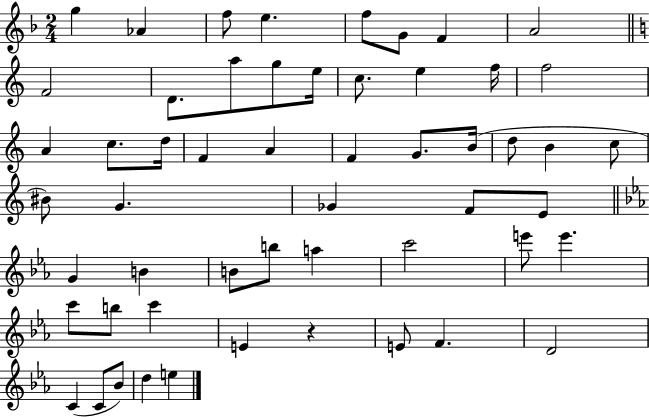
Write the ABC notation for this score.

X:1
T:
M:2/4
L:1/8
K:F
g2 _A2 | f e3 | f G F2 | A4 ||
K:Am
F4 | D3/2 a g e/2 | c3/2 e2 f/2 | f4 |
A2 c3/2 d/2 | F2 A2 | F2 G3/2 (B/2 | d B2 c |
^B) G3 | _G2 F E ||
K:Eb
G2 =B2 | =B =b =a2 | c'4 | =e' =e'3 |
c' =b c'2 | =E2 z2 | =E F3 | D4 |
(C2 C B) | d2 =e2 |]